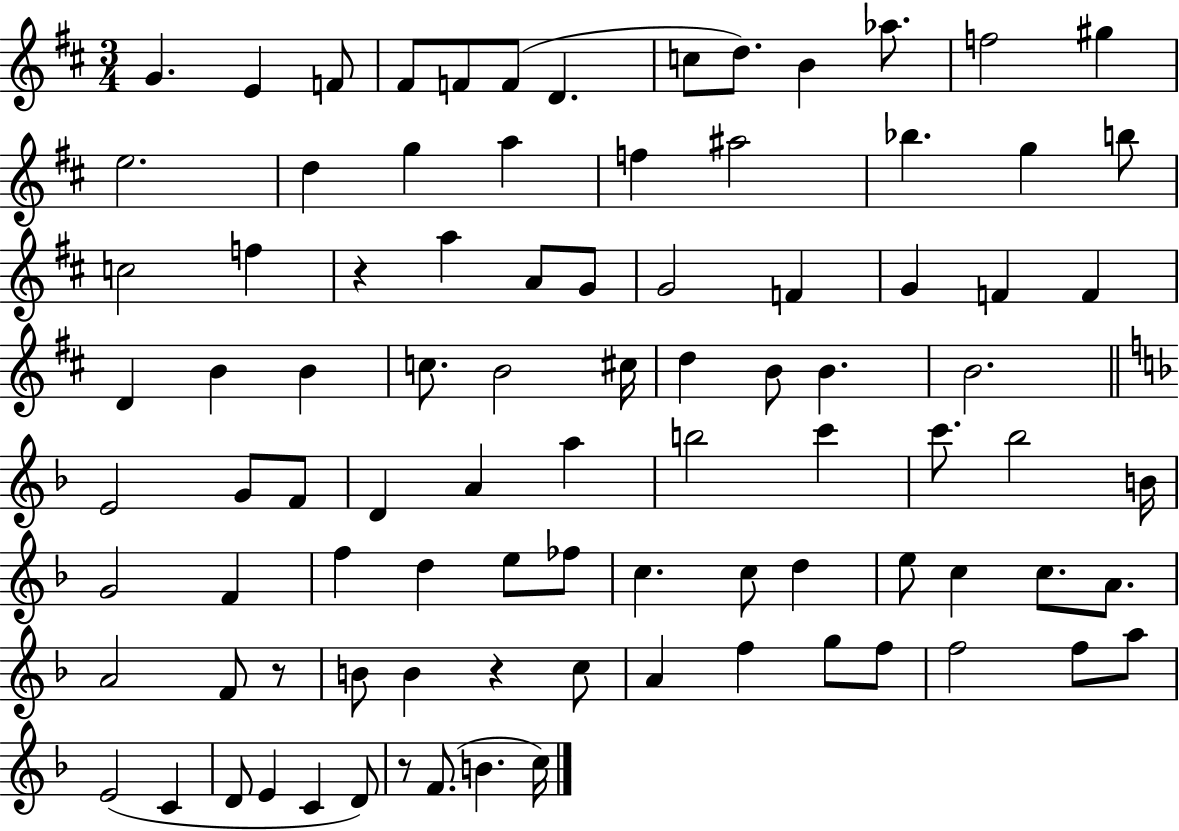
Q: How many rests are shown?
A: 4